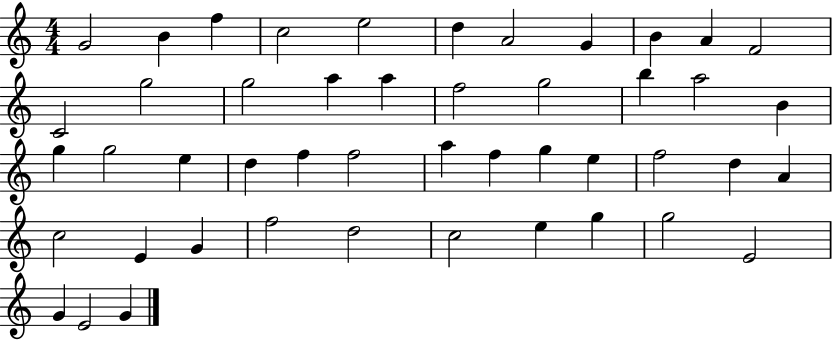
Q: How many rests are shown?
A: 0